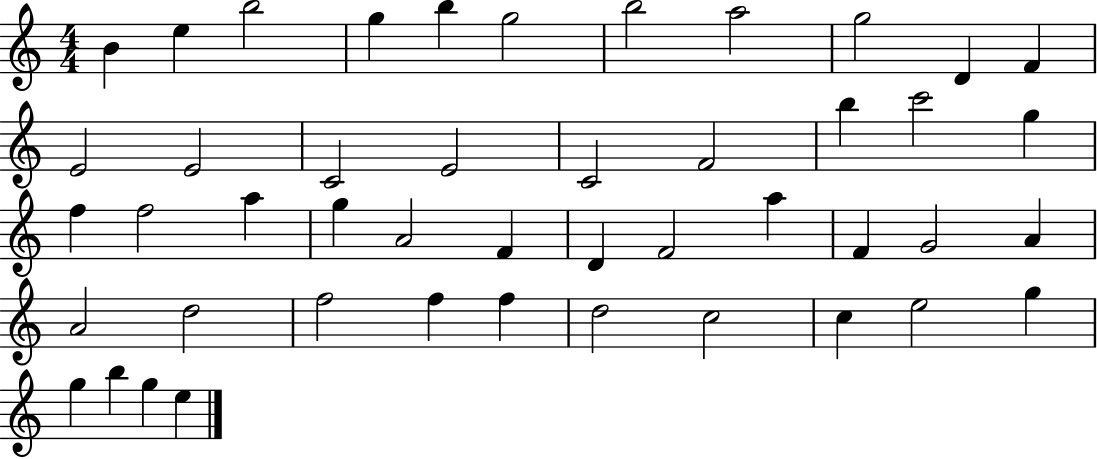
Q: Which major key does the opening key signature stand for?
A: C major